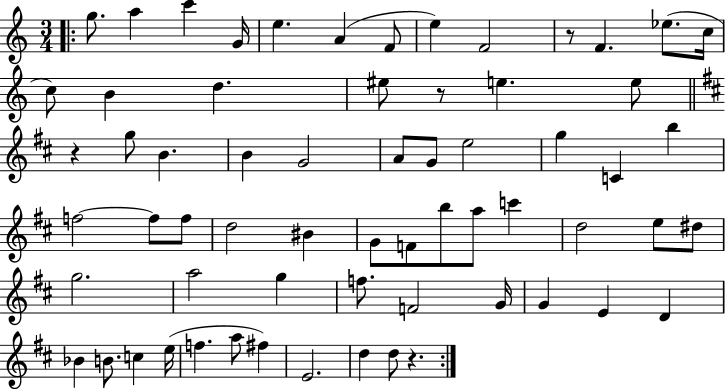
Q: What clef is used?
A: treble